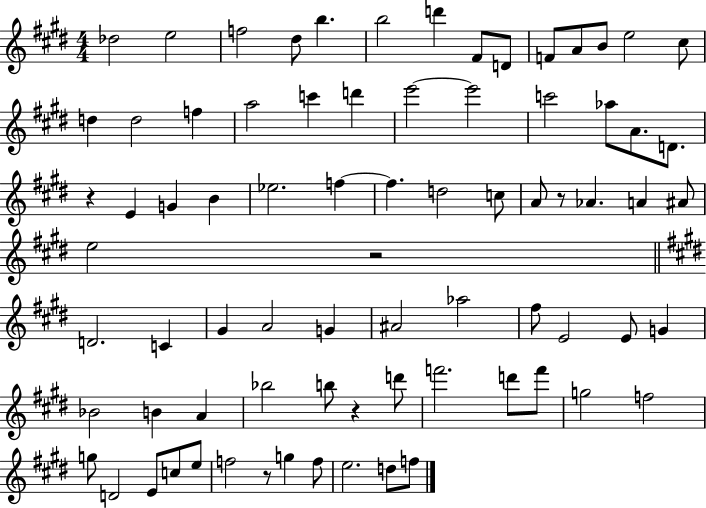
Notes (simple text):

Db5/h E5/h F5/h D#5/e B5/q. B5/h D6/q F#4/e D4/e F4/e A4/e B4/e E5/h C#5/e D5/q D5/h F5/q A5/h C6/q D6/q E6/h E6/h C6/h Ab5/e A4/e. D4/e. R/q E4/q G4/q B4/q Eb5/h. F5/q F5/q. D5/h C5/e A4/e R/e Ab4/q. A4/q A#4/e E5/h R/h D4/h. C4/q G#4/q A4/h G4/q A#4/h Ab5/h F#5/e E4/h E4/e G4/q Bb4/h B4/q A4/q Bb5/h B5/e R/q D6/e F6/h. D6/e F6/e G5/h F5/h G5/e D4/h E4/e C5/e E5/e F5/h R/e G5/q F5/e E5/h. D5/e F5/e